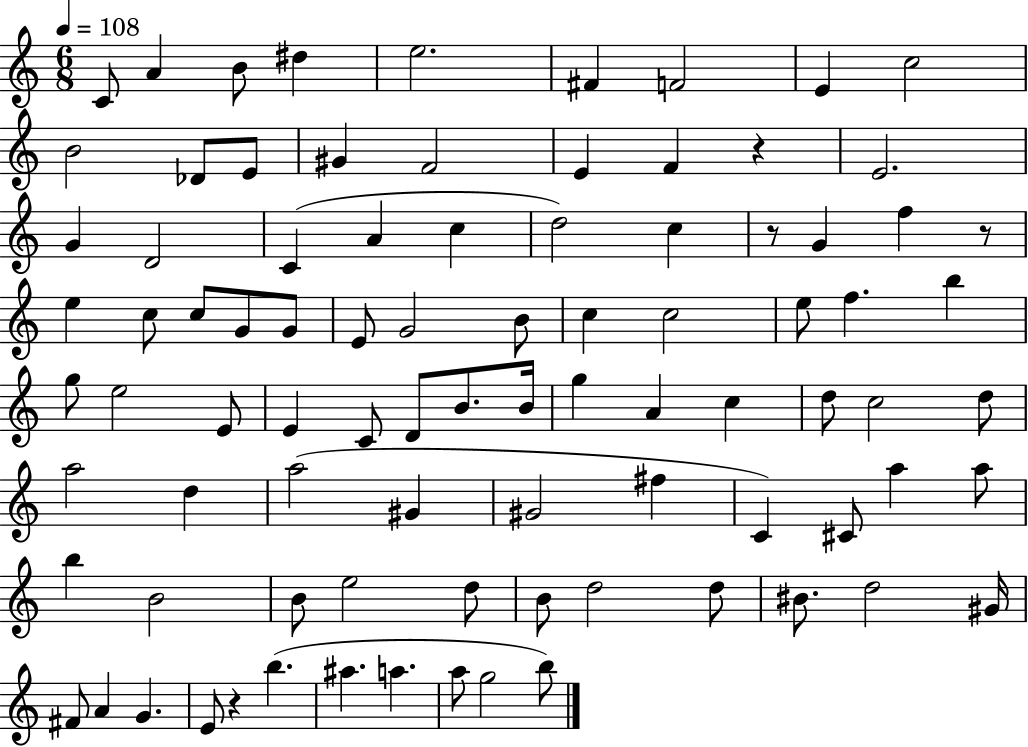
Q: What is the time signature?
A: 6/8